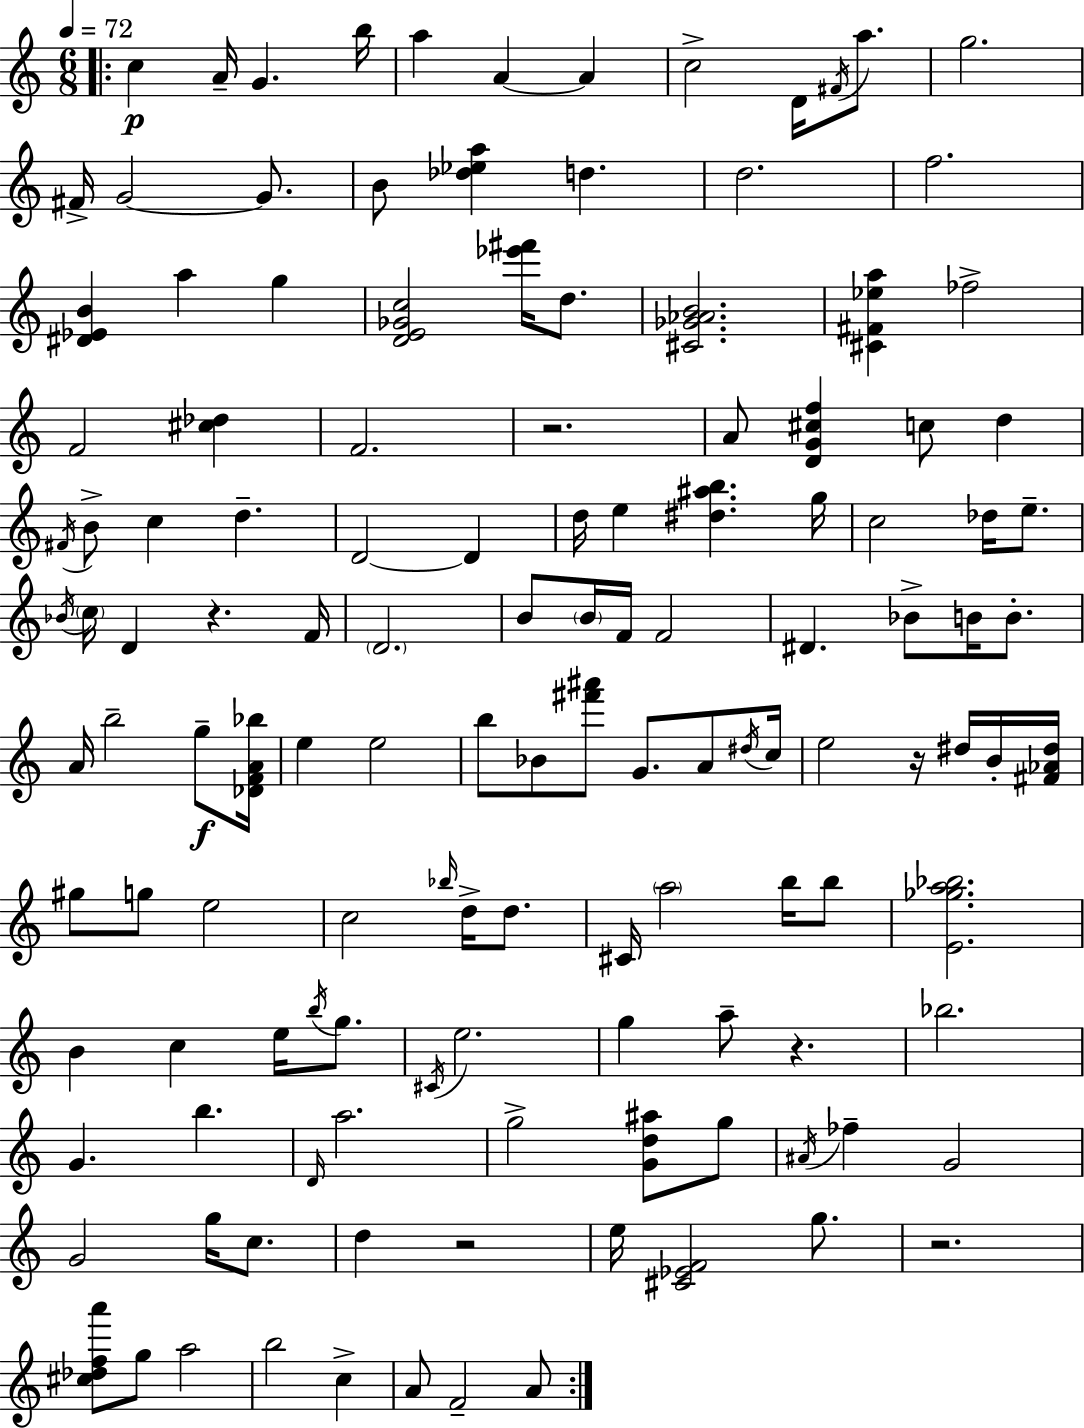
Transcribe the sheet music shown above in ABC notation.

X:1
T:
M:6/8
L:1/8
Q:1/4=72
K:Am
|: !p!c2 !tenuto!A/2 G3 b/2 | a2 A2- A2 | !accent!c4 D/2 {/^F/2} a3/2 | g6 |
!accent!^F/2 G4- G3/2 | B [_d_ea]2 =d3 | d6 | f6 |
[^D_EB]2 a2 g2 | [DE_Gc]4 [_e'^f']/2 d3/2 | [^C_G_AB]6 | [^C^F_ea]2 !accent!_f4 |
F4 [^c_d]2 | F6 | z6 | A [DG^cf]2 =c d2 |
{/^F/2} !accent!B c2 !tenuto!d3 | D4- D2 | d/2 e2 [^d^ab]3 g/2 | c4 _d/2 !tenuto!e3/2 |
{/_B/2} c/2 D2 z3 F/2 | D6 | B B/2 F/2 F4 | ^D3 !accent!_B =B/2 .=B3/2 |
A/2 !tenuto!b4 !f!!tenuto!g [_DFA_b]/2 | e2 e4 | b _B [^f'^a'] G3/2 =A {/^d/2} c/2 | e4 z/2 ^d/2 .B/2 [^F_A^d]/2 |
^g =g e4 | c4 {_b/2} !accent!d/2 d3/2 | ^C/2 a4 b/2 b | [E_ga_b]6 |
B2 c2 e/2 {/b/2} g3/2 | {/^C/2} e6 | g2 !tenuto!a z3 | _b6 |
G3 b3 | {D/2} a6 | !accent!g4 [Gd^a] g | {/^A/2} !tenuto!_f2 G4 |
G4 g/2 c3/2 | d2 z4 | e/2 [^C_EF]4 g3/2 | z6 |
[^c_dfa'] g a4 | b4 !accent!c2 | A !tenuto!F4 A :|